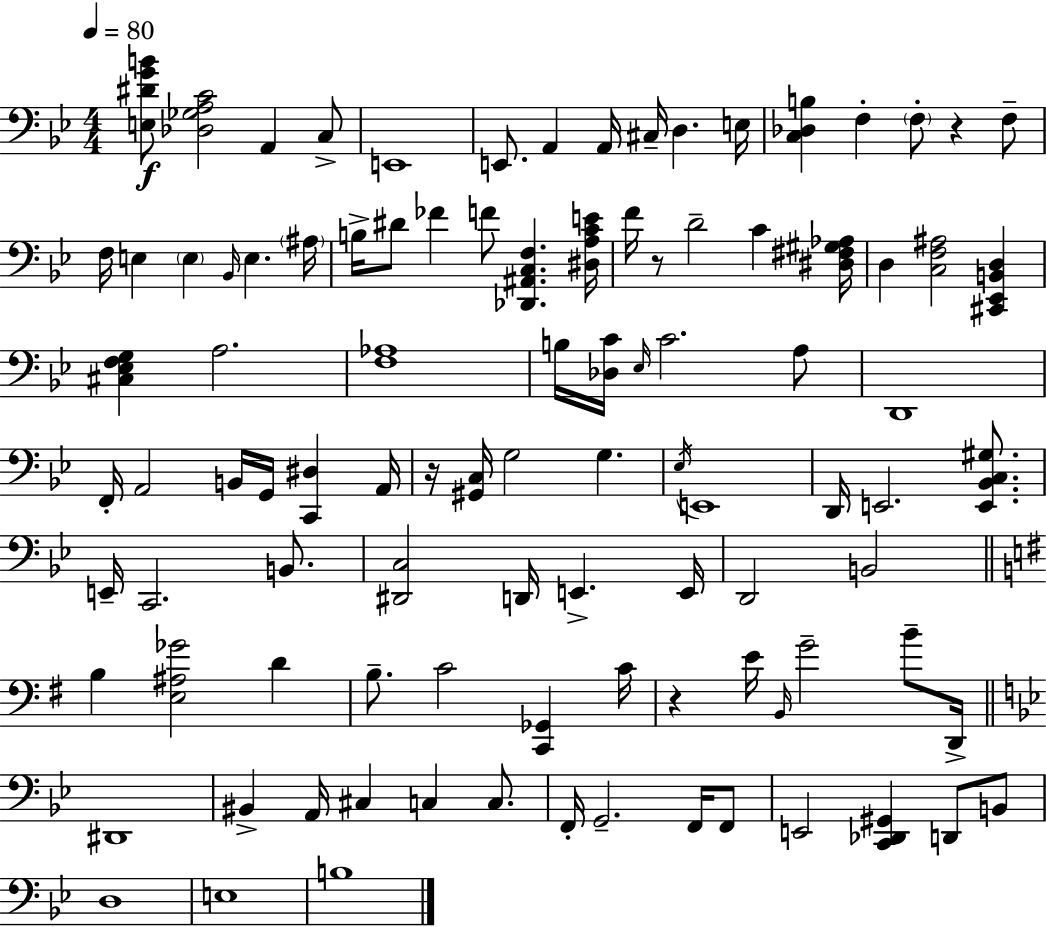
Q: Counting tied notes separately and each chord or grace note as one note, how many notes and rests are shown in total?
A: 99